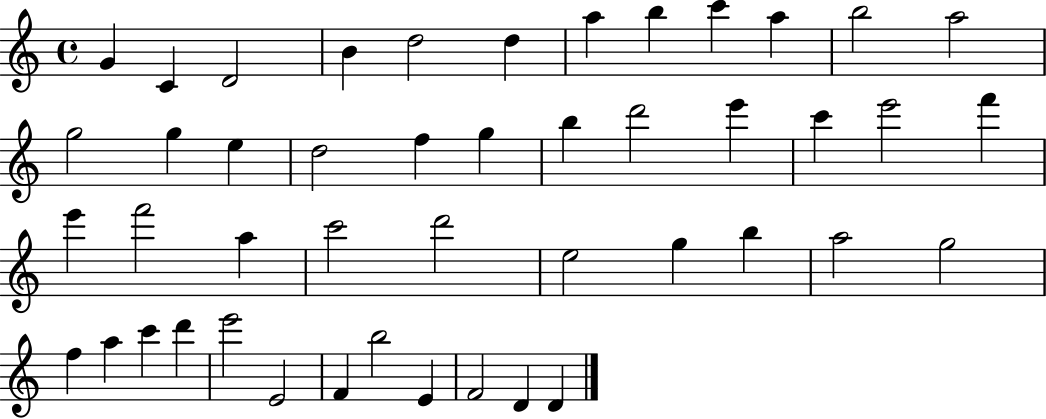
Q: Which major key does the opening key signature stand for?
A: C major